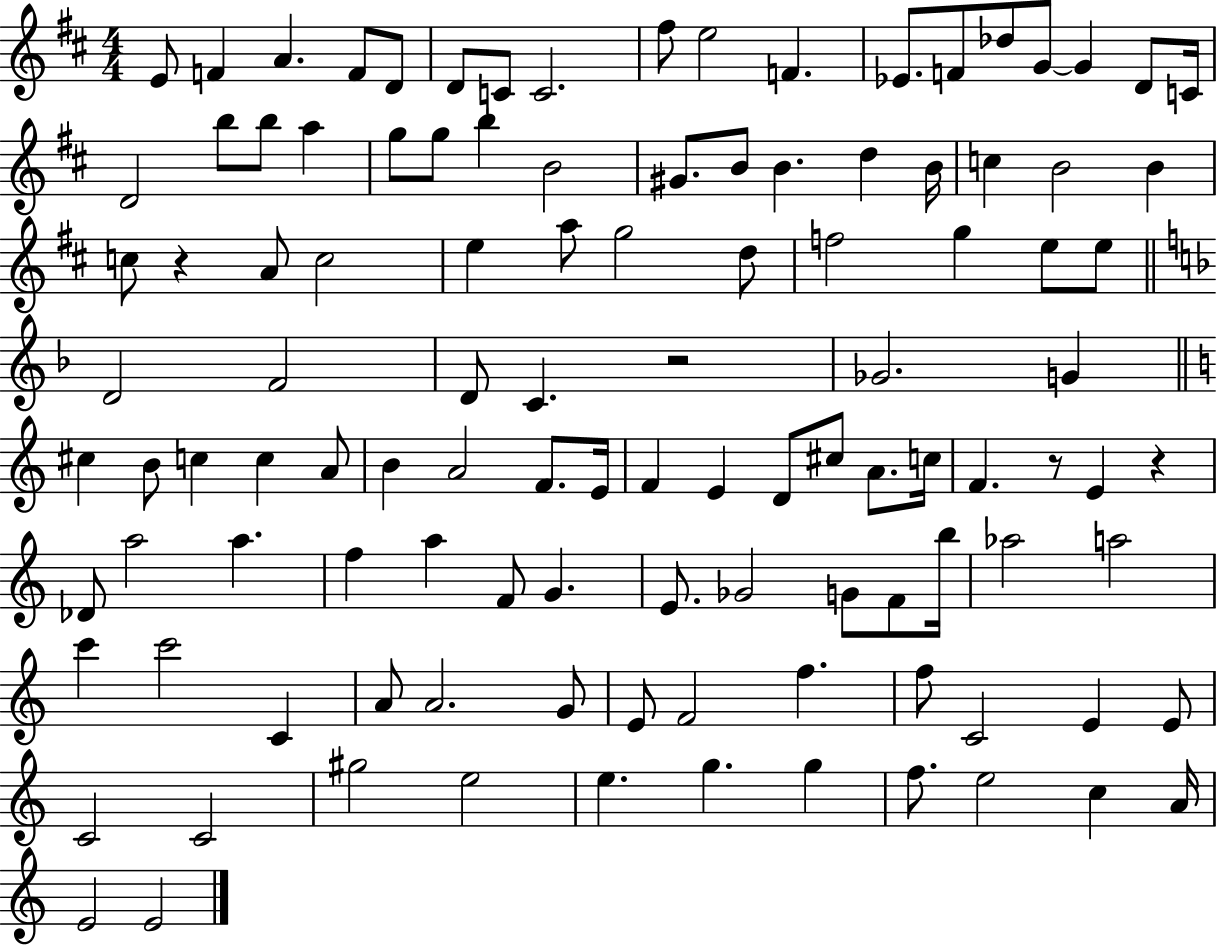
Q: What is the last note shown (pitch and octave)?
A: E4